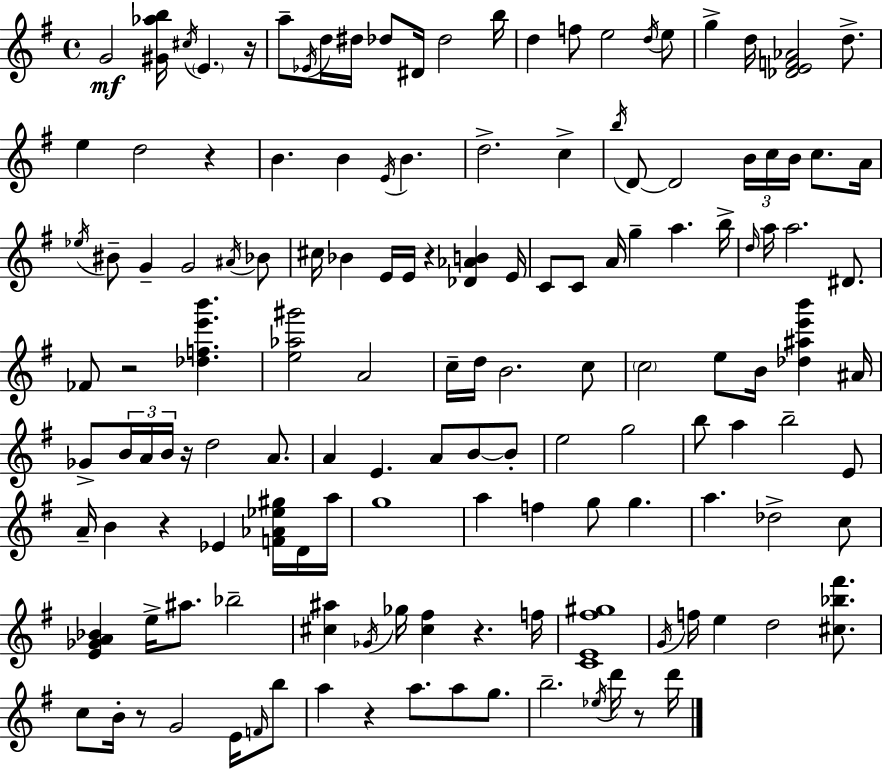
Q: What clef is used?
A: treble